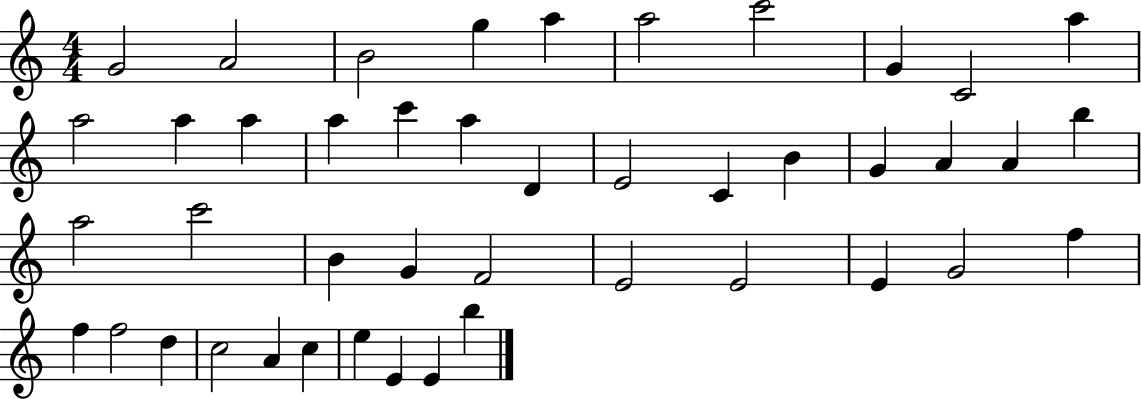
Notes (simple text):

G4/h A4/h B4/h G5/q A5/q A5/h C6/h G4/q C4/h A5/q A5/h A5/q A5/q A5/q C6/q A5/q D4/q E4/h C4/q B4/q G4/q A4/q A4/q B5/q A5/h C6/h B4/q G4/q F4/h E4/h E4/h E4/q G4/h F5/q F5/q F5/h D5/q C5/h A4/q C5/q E5/q E4/q E4/q B5/q